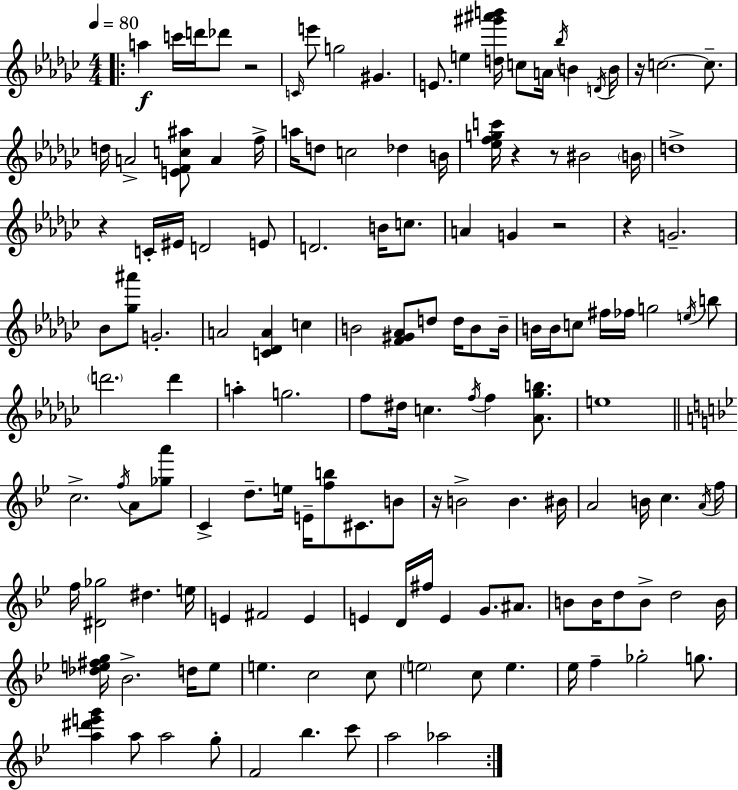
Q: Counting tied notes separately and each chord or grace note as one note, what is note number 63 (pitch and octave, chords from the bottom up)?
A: B5